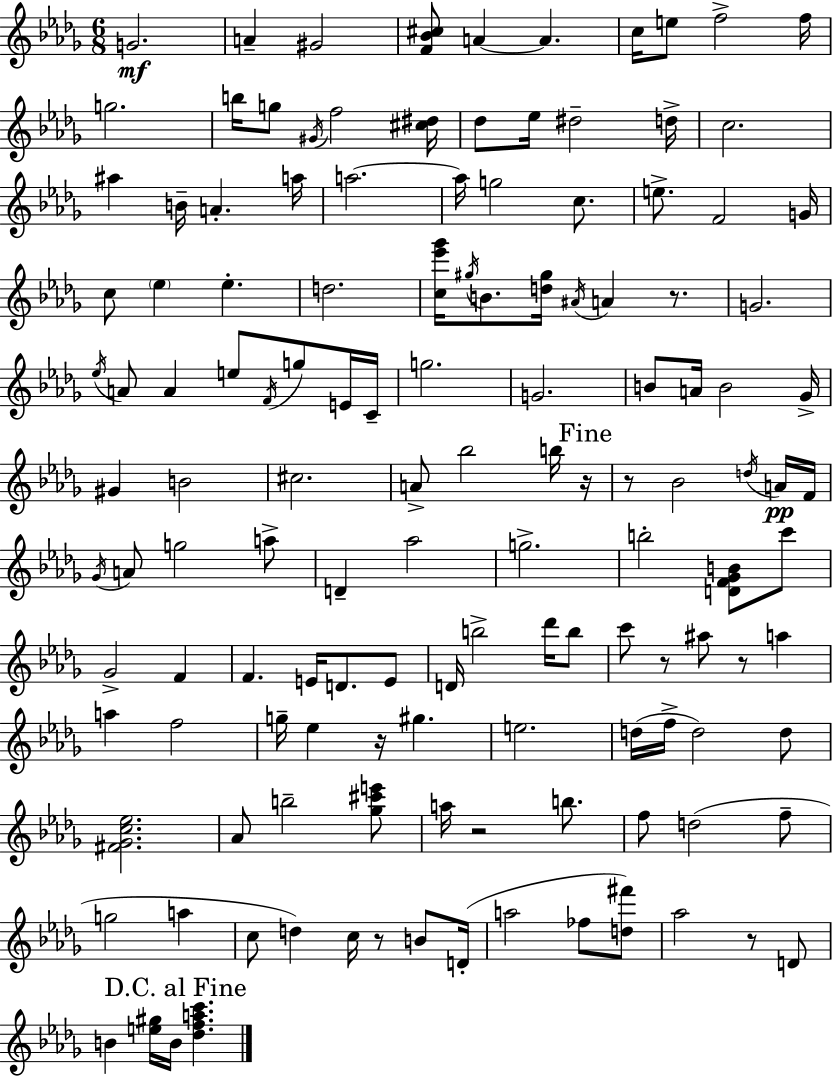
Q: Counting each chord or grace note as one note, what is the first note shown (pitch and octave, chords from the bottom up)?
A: G4